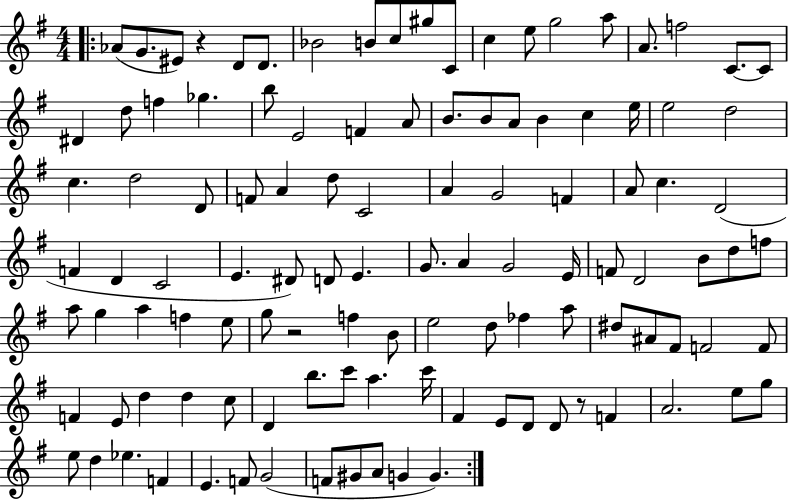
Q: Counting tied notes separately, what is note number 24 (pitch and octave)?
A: E4